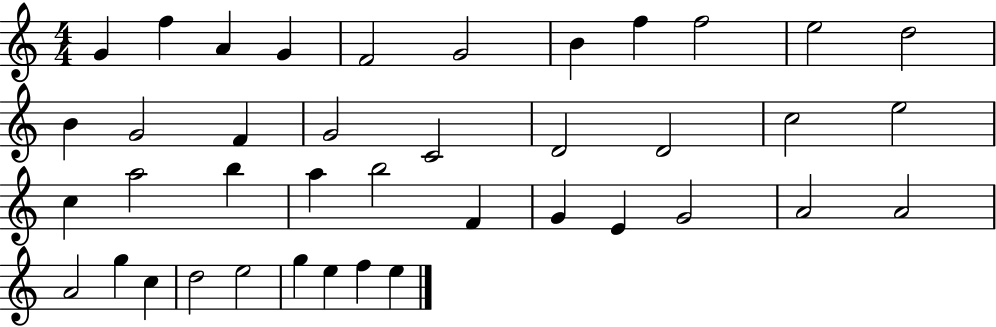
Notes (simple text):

G4/q F5/q A4/q G4/q F4/h G4/h B4/q F5/q F5/h E5/h D5/h B4/q G4/h F4/q G4/h C4/h D4/h D4/h C5/h E5/h C5/q A5/h B5/q A5/q B5/h F4/q G4/q E4/q G4/h A4/h A4/h A4/h G5/q C5/q D5/h E5/h G5/q E5/q F5/q E5/q